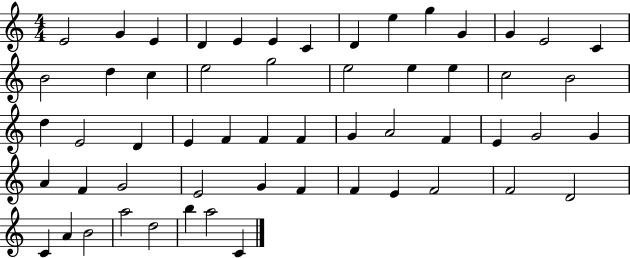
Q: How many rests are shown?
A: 0